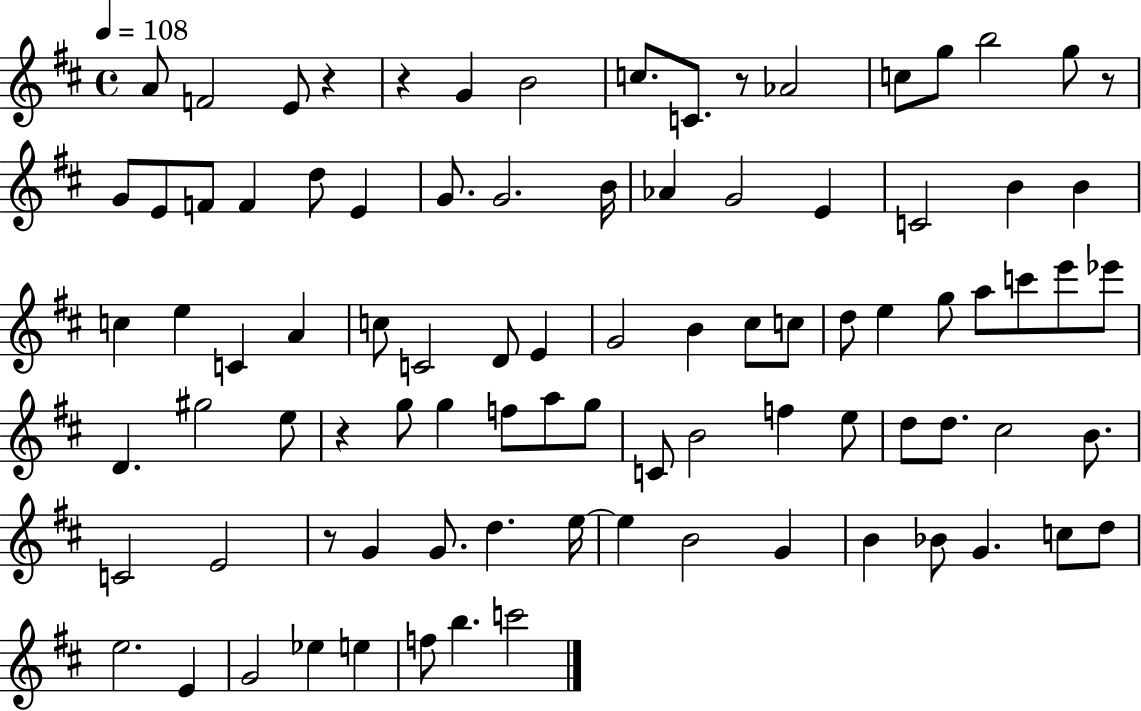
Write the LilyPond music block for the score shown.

{
  \clef treble
  \time 4/4
  \defaultTimeSignature
  \key d \major
  \tempo 4 = 108
  a'8 f'2 e'8 r4 | r4 g'4 b'2 | c''8. c'8. r8 aes'2 | c''8 g''8 b''2 g''8 r8 | \break g'8 e'8 f'8 f'4 d''8 e'4 | g'8. g'2. b'16 | aes'4 g'2 e'4 | c'2 b'4 b'4 | \break c''4 e''4 c'4 a'4 | c''8 c'2 d'8 e'4 | g'2 b'4 cis''8 c''8 | d''8 e''4 g''8 a''8 c'''8 e'''8 ees'''8 | \break d'4. gis''2 e''8 | r4 g''8 g''4 f''8 a''8 g''8 | c'8 b'2 f''4 e''8 | d''8 d''8. cis''2 b'8. | \break c'2 e'2 | r8 g'4 g'8. d''4. e''16~ | e''4 b'2 g'4 | b'4 bes'8 g'4. c''8 d''8 | \break e''2. e'4 | g'2 ees''4 e''4 | f''8 b''4. c'''2 | \bar "|."
}